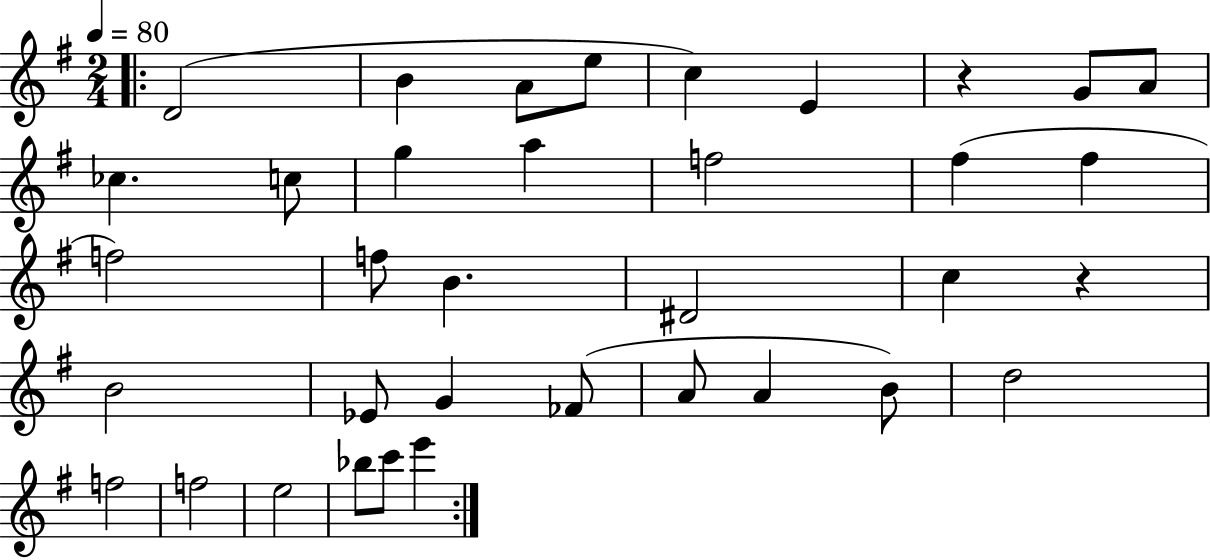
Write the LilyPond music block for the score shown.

{
  \clef treble
  \numericTimeSignature
  \time 2/4
  \key g \major
  \tempo 4 = 80
  \repeat volta 2 { \bar ".|:" d'2( | b'4 a'8 e''8 | c''4) e'4 | r4 g'8 a'8 | \break ces''4. c''8 | g''4 a''4 | f''2 | fis''4( fis''4 | \break f''2) | f''8 b'4. | dis'2 | c''4 r4 | \break b'2 | ees'8 g'4 fes'8( | a'8 a'4 b'8) | d''2 | \break f''2 | f''2 | e''2 | bes''8 c'''8 e'''4 | \break }
}